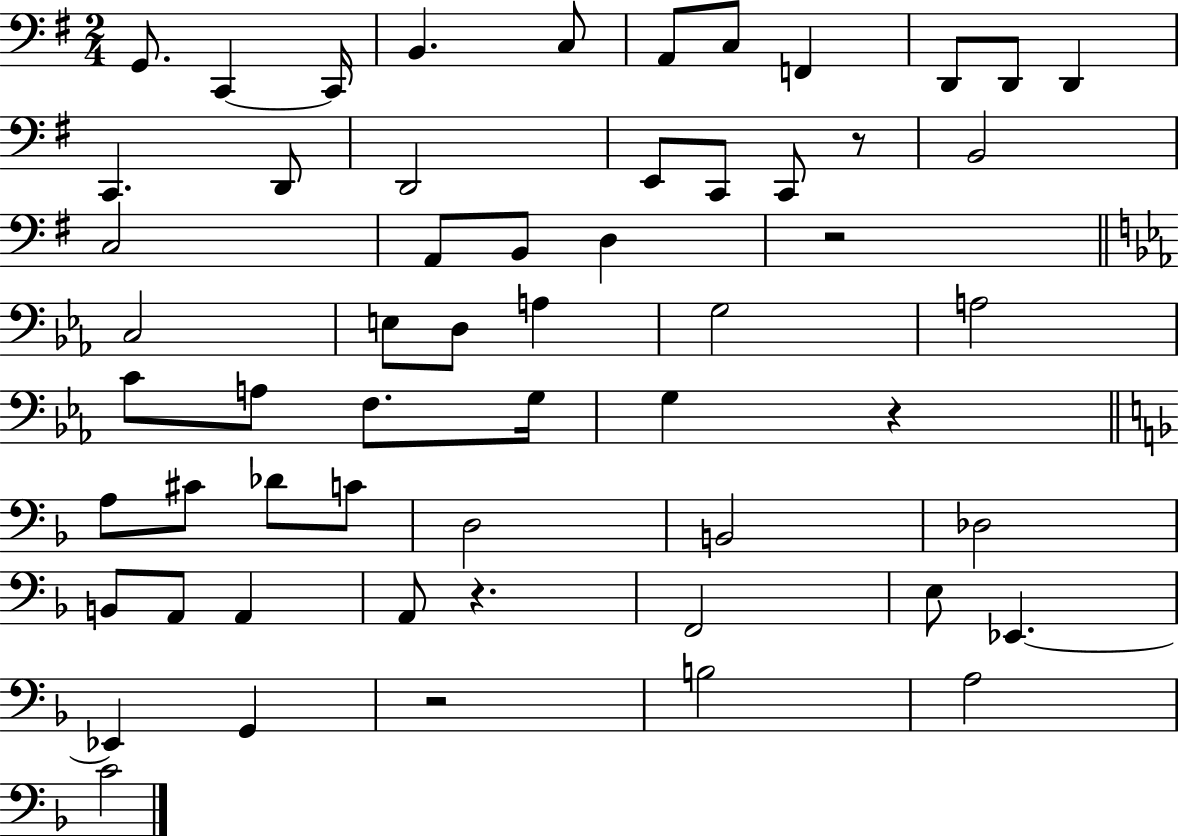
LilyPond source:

{
  \clef bass
  \numericTimeSignature
  \time 2/4
  \key g \major
  g,8. c,4~ c,16 | b,4. c8 | a,8 c8 f,4 | d,8 d,8 d,4 | \break c,4. d,8 | d,2 | e,8 c,8 c,8 r8 | b,2 | \break c2 | a,8 b,8 d4 | r2 | \bar "||" \break \key ees \major c2 | e8 d8 a4 | g2 | a2 | \break c'8 a8 f8. g16 | g4 r4 | \bar "||" \break \key f \major a8 cis'8 des'8 c'8 | d2 | b,2 | des2 | \break b,8 a,8 a,4 | a,8 r4. | f,2 | e8 ees,4.~ | \break ees,4 g,4 | r2 | b2 | a2 | \break c'2 | \bar "|."
}